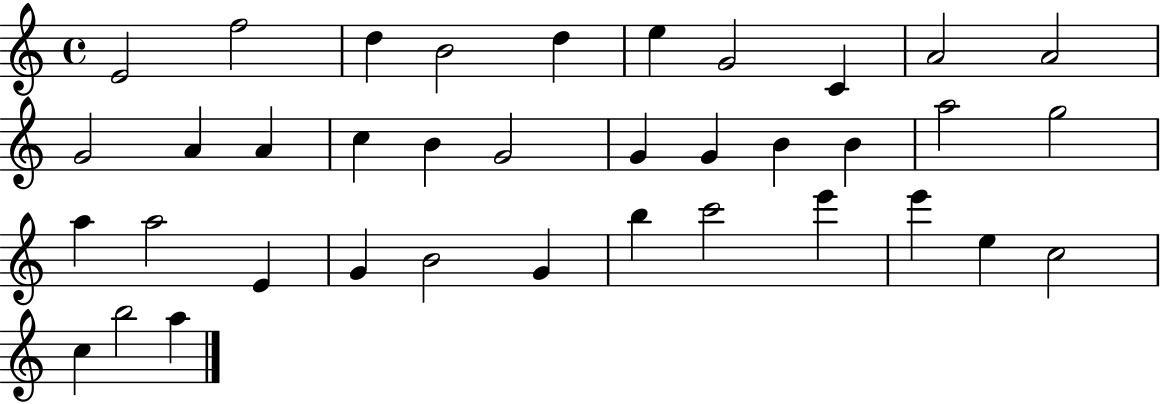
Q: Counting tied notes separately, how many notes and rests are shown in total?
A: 37